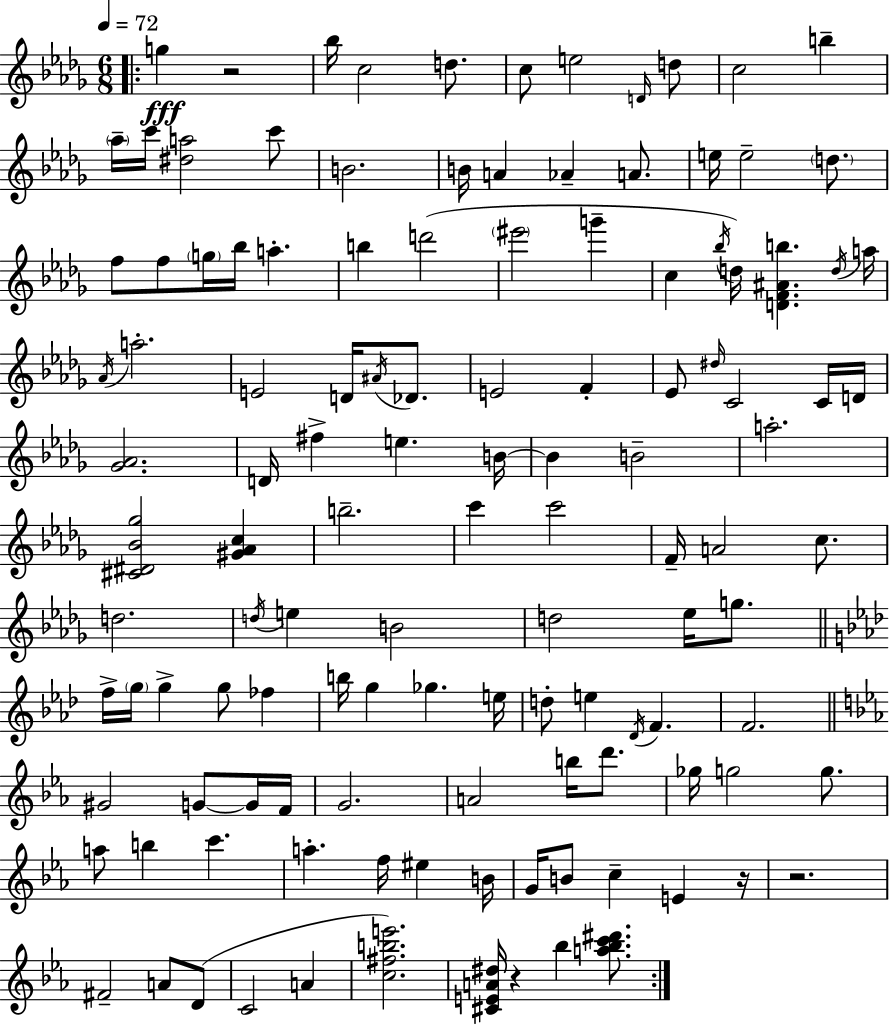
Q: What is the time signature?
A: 6/8